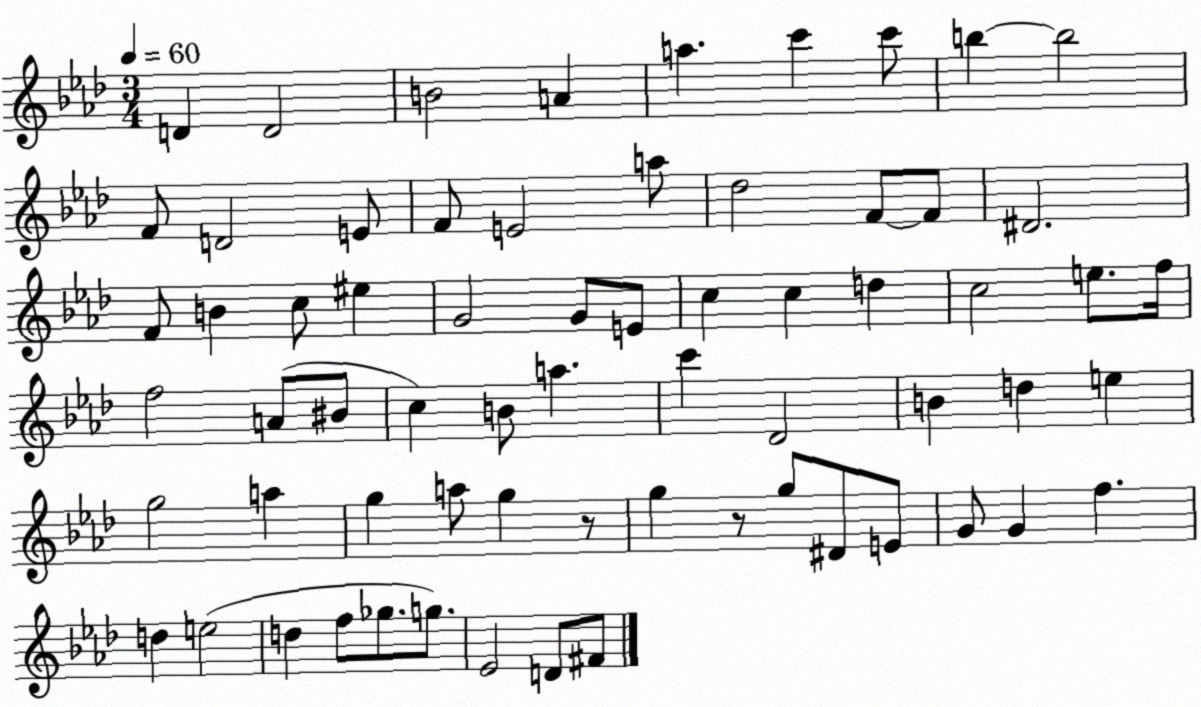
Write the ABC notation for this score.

X:1
T:
M:3/4
L:1/8
Q:1/4=60
K:Ab
=D2 =D4 | =B4 =A2 | =a3 c'2 c' | =b2- =b4 |
F =D4 =E | F =E4 =a | d4 F- F | ^D6 |
F =B2 c ^e2 | G4 G =E | c2 c2 =d2 | c4 =e3/2 f/2 |
f4 (=A ^B | c2) =B =a3 | c'2 D4 | =B2 =d2 =e2 |
g4 =a2 | g2 =a g2 z | g2 z g ^D =E | G G2 f3 |
=d2 (=e4 | =d2 f _g3/2 =g3/2) | E4 =D ^F |]